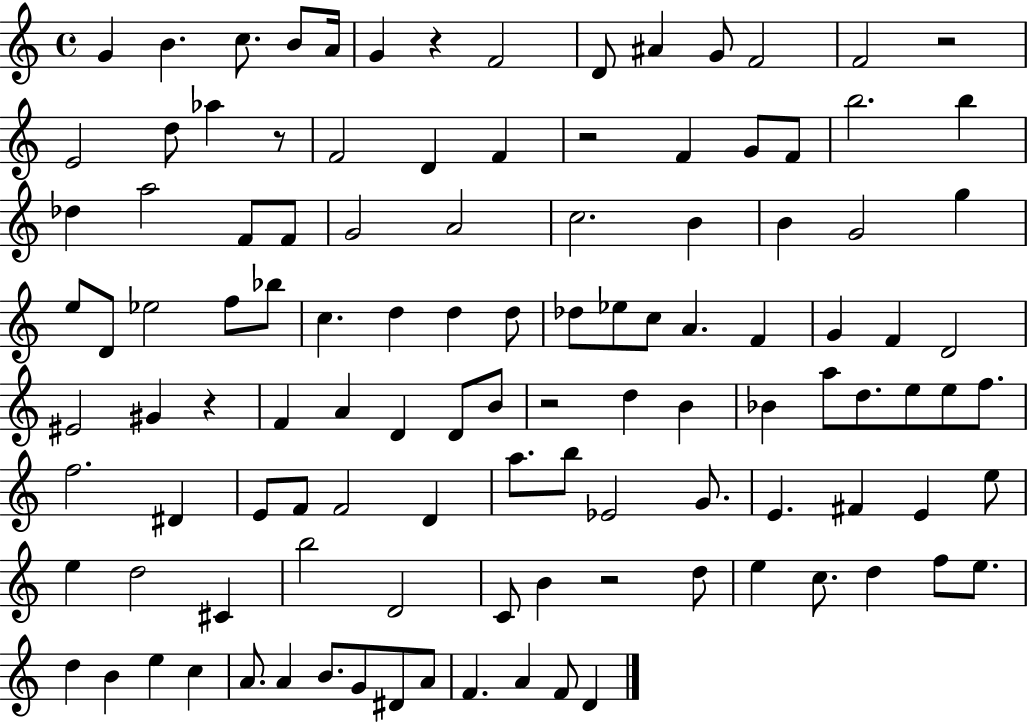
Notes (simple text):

G4/q B4/q. C5/e. B4/e A4/s G4/q R/q F4/h D4/e A#4/q G4/e F4/h F4/h R/h E4/h D5/e Ab5/q R/e F4/h D4/q F4/q R/h F4/q G4/e F4/e B5/h. B5/q Db5/q A5/h F4/e F4/e G4/h A4/h C5/h. B4/q B4/q G4/h G5/q E5/e D4/e Eb5/h F5/e Bb5/e C5/q. D5/q D5/q D5/e Db5/e Eb5/e C5/e A4/q. F4/q G4/q F4/q D4/h E#4/h G#4/q R/q F4/q A4/q D4/q D4/e B4/e R/h D5/q B4/q Bb4/q A5/e D5/e. E5/e E5/e F5/e. F5/h. D#4/q E4/e F4/e F4/h D4/q A5/e. B5/e Eb4/h G4/e. E4/q. F#4/q E4/q E5/e E5/q D5/h C#4/q B5/h D4/h C4/e B4/q R/h D5/e E5/q C5/e. D5/q F5/e E5/e. D5/q B4/q E5/q C5/q A4/e. A4/q B4/e. G4/e D#4/e A4/e F4/q. A4/q F4/e D4/q